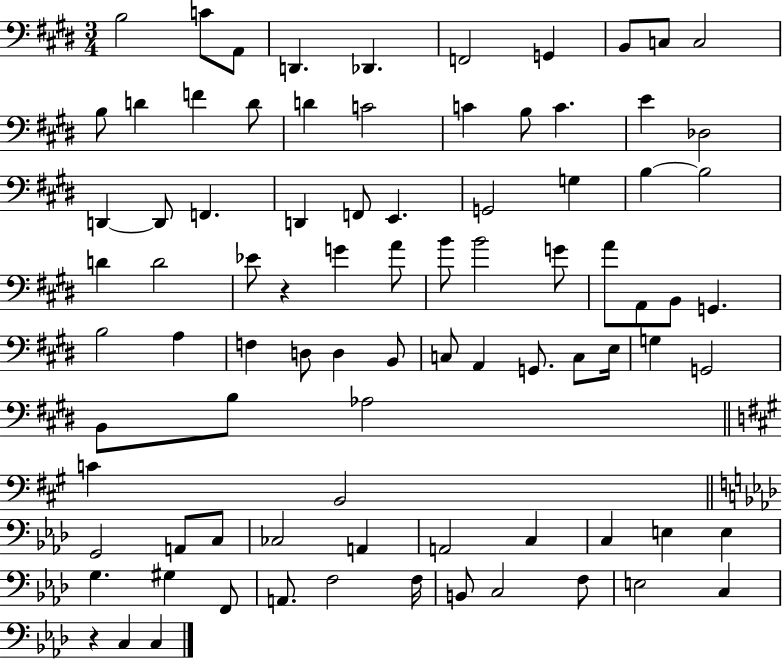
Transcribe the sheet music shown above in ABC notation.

X:1
T:
M:3/4
L:1/8
K:E clef=bass
B,4 =C A,, | =D,,3 _D,,3 | =F,,4 =G,,2 | B,, =C, =C,4 |
B, =D2 =F2 =D | =D2 =C4 | =C2 B, =C3 | E2 _D,4 |
=D,,2- =D,, =F,,3 | =D,,2 =F,, E,,3 | =G,,4 =G,2 | B,2- B,4 |
=D2 =D4 | _E z2 =G2 A | B B4 =G | A A,, B,, =G,,3 |
B,4 A,2 | =F,2 =D, =D,2 B,, | =C, A,,2 =G,,3/2 =C, E,/2 | =G,2 =G,,4 |
B,, B, _A,4 ||
K:A clef=bass
=C2 B,,4 ||
K:Ab clef=bass
G,,4 =A,, C, | _C,4 =A,,2 | =A,,4 C,2 | C,2 =E,2 =E,2 |
G,3 ^G,2 F,, | =A,,3/2 F,4 F,/2 | =B,, C,4 F, | =E,4 C,2 |
z2 C,2 C,2 |]